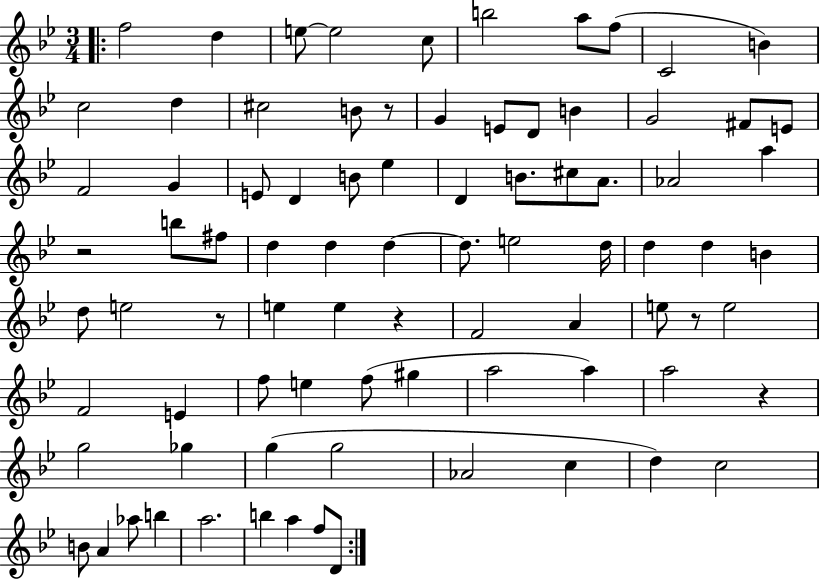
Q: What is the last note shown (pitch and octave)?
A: D4